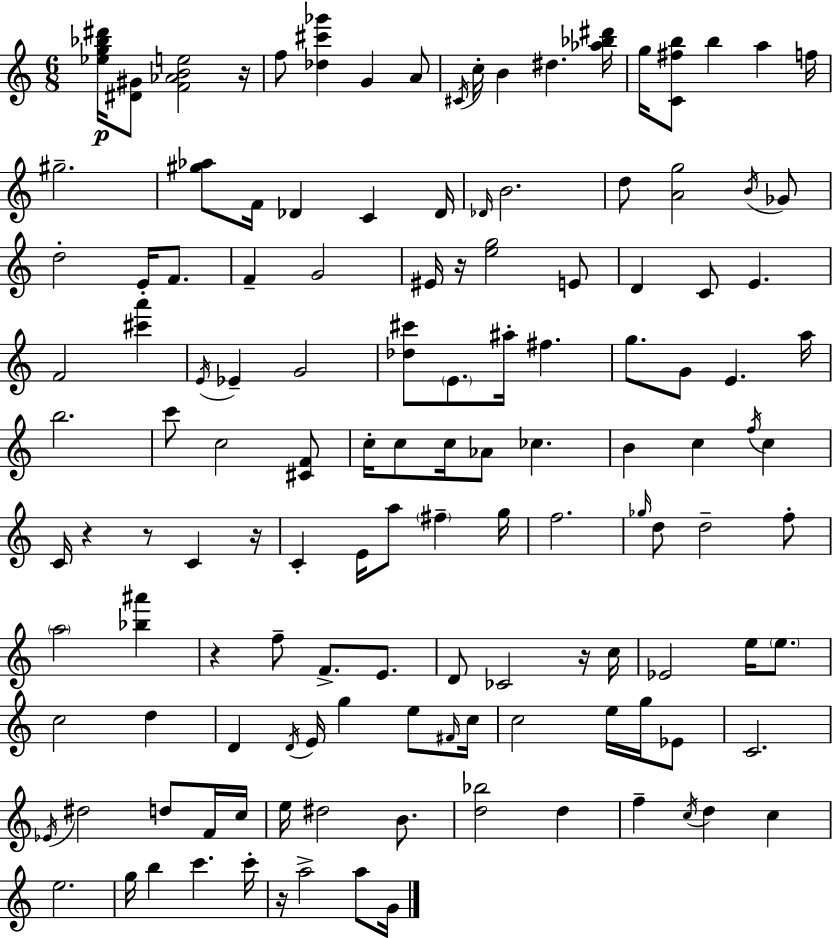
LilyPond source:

{
  \clef treble
  \numericTimeSignature
  \time 6/8
  \key a \minor
  <ees'' g'' bes'' dis'''>16\p <dis' gis'>8 <f' aes' b' e''>2 r16 | f''8 <des'' cis''' ges'''>4 g'4 a'8 | \acciaccatura { cis'16 } c''16-. b'4 dis''4. <aes'' bes'' dis'''>16 | g''16 <c' fis'' b''>8 b''4 a''4 f''16 | \break gis''2.-- | <gis'' aes''>8 f'16 des'4 c'4 des'16 | \grace { des'16 } b'2. | d''8 <a' g''>2 \acciaccatura { b'16 } ges'8 | \break d''2-. e'16-. f'8. | f'4-- g'2 | eis'16 r16 <e'' g''>2 e'8 | d'4 c'8 e'4. | \break f'2 <cis''' a'''>4 | \acciaccatura { e'16 } ees'4-- g'2 | <des'' cis'''>8 \parenthesize e'8. ais''16-. fis''4. | g''8. g'8 e'4. a''16 | \break b''2. | c'''8 c''2 <cis' f'>8 | c''16-. c''8 c''16 aes'8 ces''4. | b'4 c''4 \acciaccatura { f''16 } c''4 | \break c'16 r4 r8 c'4 r16 | c'4-. e'16 a''8 \parenthesize fis''4-- g''16 | f''2. | \grace { ges''16 } d''8 d''2-- f''8-. | \break \parenthesize a''2 <bes'' ais'''>4 | r4 f''8-- f'8.-> e'8. | d'8 ces'2 r16 c''16 | ees'2 e''16 \parenthesize e''8. | \break c''2 d''4 | d'4 \acciaccatura { d'16 } e'16 g''4 e''8 \grace { fis'16 } c''16 | c''2 e''16 g''16 ees'8 | c'2. | \break \acciaccatura { ees'16 } dis''2 d''8 f'16 c''16 | e''16 dis''2 b'8. | <d'' bes''>2 d''4 | f''4-- \acciaccatura { c''16 } d''4 c''4 | \break e''2. | g''16 b''4 c'''4. c'''16-. | r16 a''2-> a''8 g'16 | \bar "|."
}